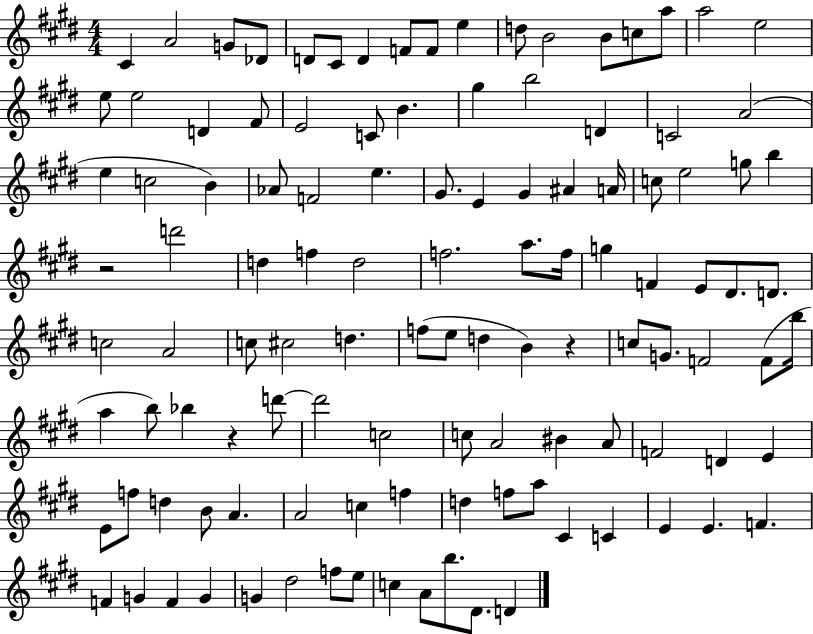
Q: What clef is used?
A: treble